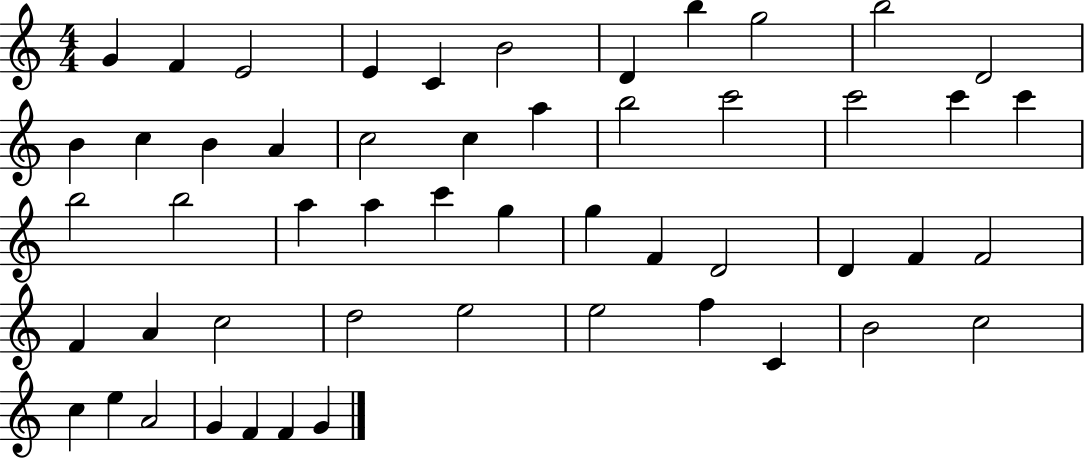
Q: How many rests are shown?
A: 0